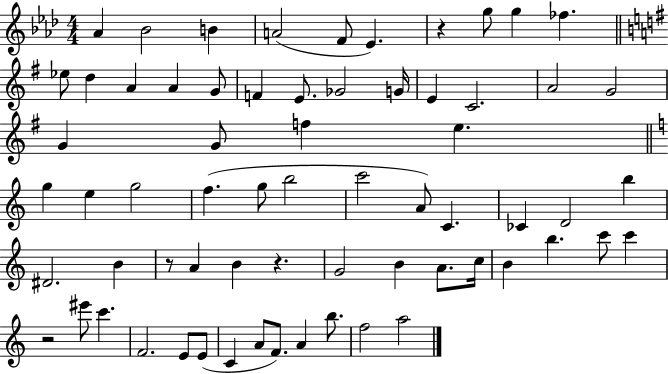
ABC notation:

X:1
T:
M:4/4
L:1/8
K:Ab
A2 B4 =B2 | (=A4 F E3) | z2 g g2 _f3 ||
K:G
_e d2 A2 A2 G | =F2 E3/2 _G4 =G/2 | E2 C6 | A4 G4 |
G2 G =f2 e3 ||
K:C
g2 e2 g4 | (f3 g b4 | c'4 A) C3 | _C2 D4 b2 |
^D6 B2 | z A2 B2 z3 | G4 B2 A3/2 c/2 | B2 b3 c' c'2 |
z4 ^e' c'3 | F6 E (E | C2 A F3/2) A2 b3/2 | f4 a4 |]